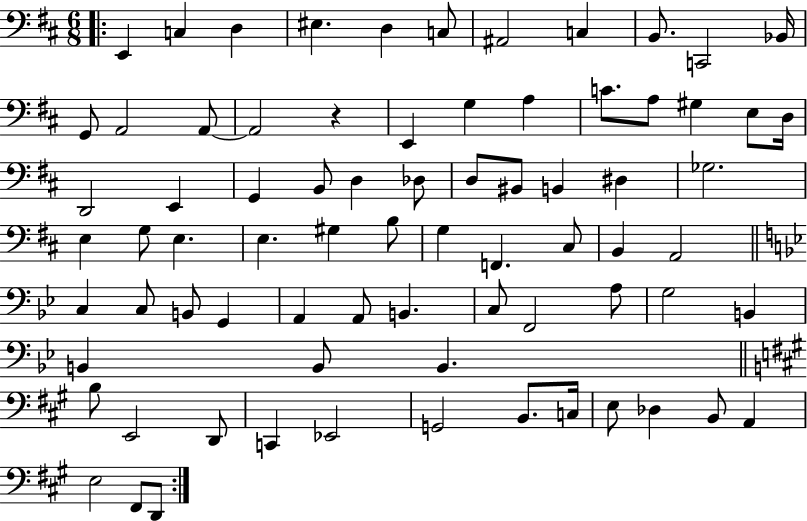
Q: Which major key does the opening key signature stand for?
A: D major